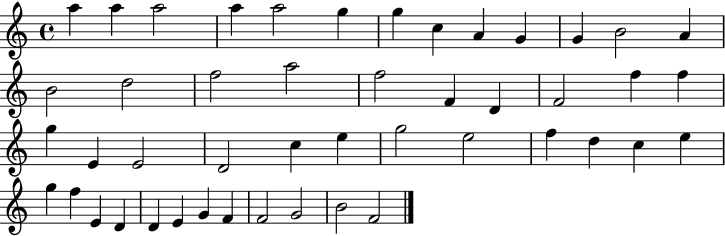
X:1
T:
M:C
L:1/8
K:C
a2 a2 a4 | a2 a4 g2 | g2 c2 A2 G2 | G2 B4 A2 |
B4 d4 | f4 a4 | f4 F2 D2 | F4 f2 f2 |
g2 E2 E4 | D4 c2 e2 | g4 e4 | f2 d2 c2 e2 |
g2 f2 E2 D2 | D2 E2 G2 F2 | F4 G4 | B4 F4 |]